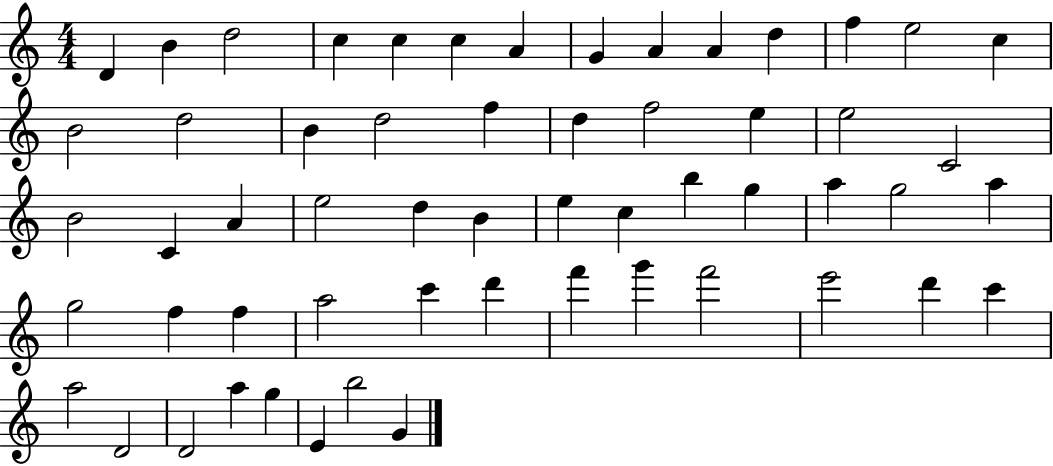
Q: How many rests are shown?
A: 0